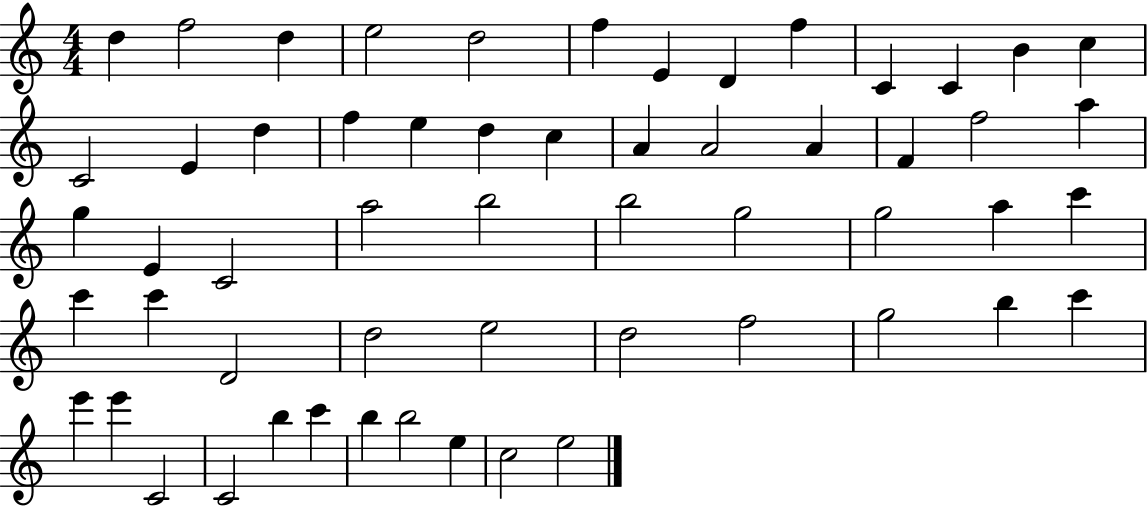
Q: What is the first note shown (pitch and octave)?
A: D5